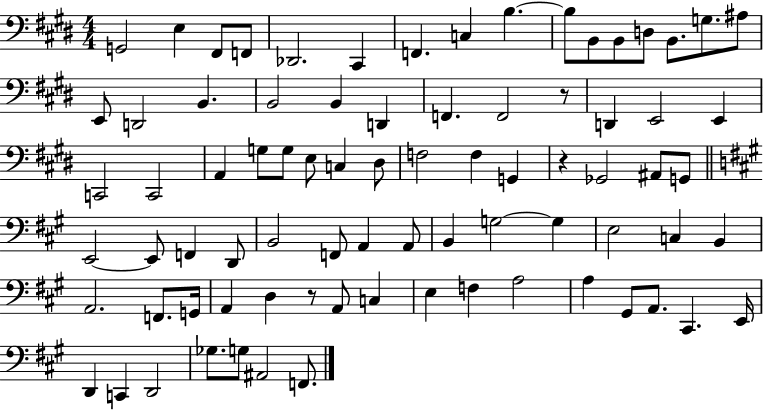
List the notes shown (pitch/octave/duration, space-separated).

G2/h E3/q F#2/e F2/e Db2/h. C#2/q F2/q. C3/q B3/q. B3/e B2/e B2/e D3/e B2/e. G3/e. A#3/e E2/e D2/h B2/q. B2/h B2/q D2/q F2/q. F2/h R/e D2/q E2/h E2/q C2/h C2/h A2/q G3/e G3/e E3/e C3/q D#3/e F3/h F3/q G2/q R/q Gb2/h A#2/e G2/e E2/h E2/e F2/q D2/e B2/h F2/e A2/q A2/e B2/q G3/h G3/q E3/h C3/q B2/q A2/h. F2/e. G2/s A2/q D3/q R/e A2/e C3/q E3/q F3/q A3/h A3/q G#2/e A2/e. C#2/q. E2/s D2/q C2/q D2/h Gb3/e. G3/e A#2/h F2/e.